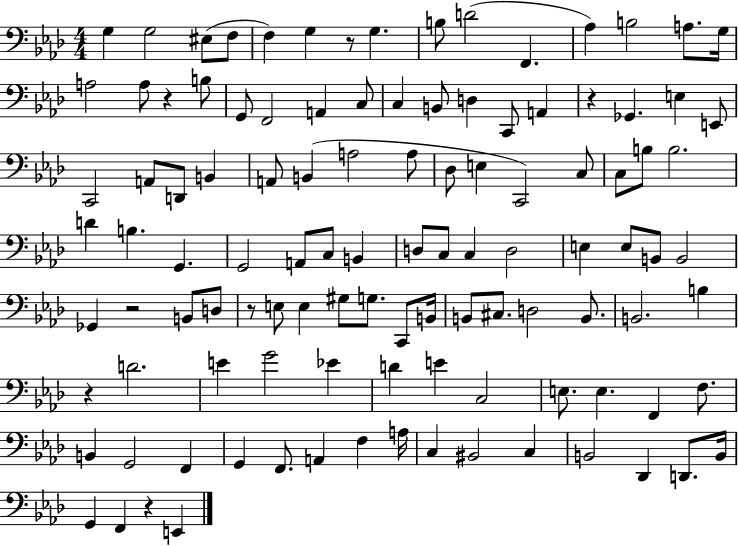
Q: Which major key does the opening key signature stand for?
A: Ab major